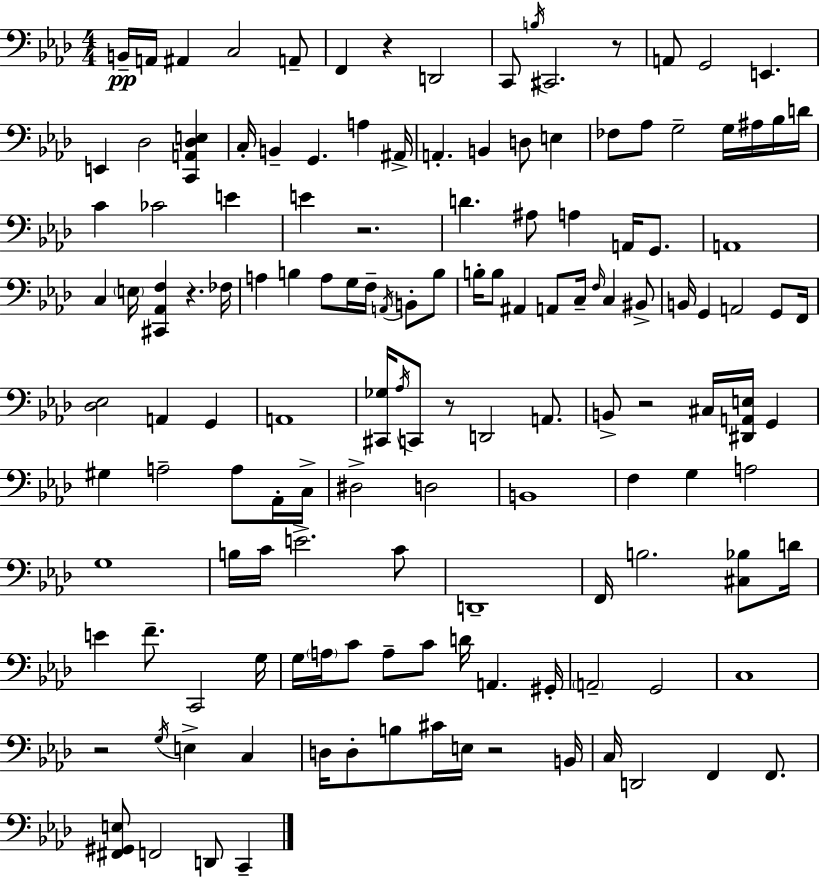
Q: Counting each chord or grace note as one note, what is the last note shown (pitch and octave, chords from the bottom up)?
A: C2